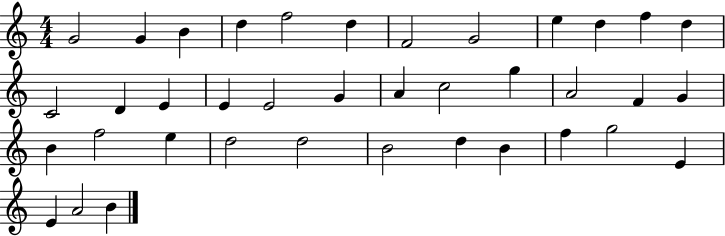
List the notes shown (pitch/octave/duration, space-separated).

G4/h G4/q B4/q D5/q F5/h D5/q F4/h G4/h E5/q D5/q F5/q D5/q C4/h D4/q E4/q E4/q E4/h G4/q A4/q C5/h G5/q A4/h F4/q G4/q B4/q F5/h E5/q D5/h D5/h B4/h D5/q B4/q F5/q G5/h E4/q E4/q A4/h B4/q